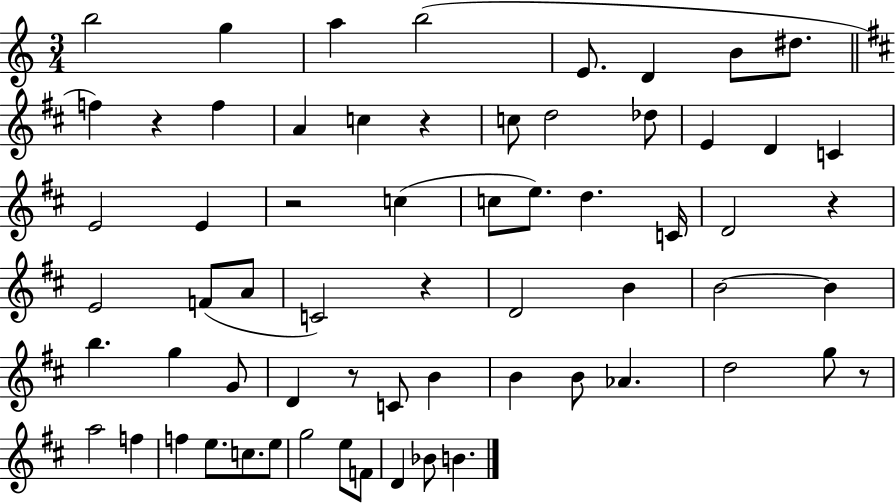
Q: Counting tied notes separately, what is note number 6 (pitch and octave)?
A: D4